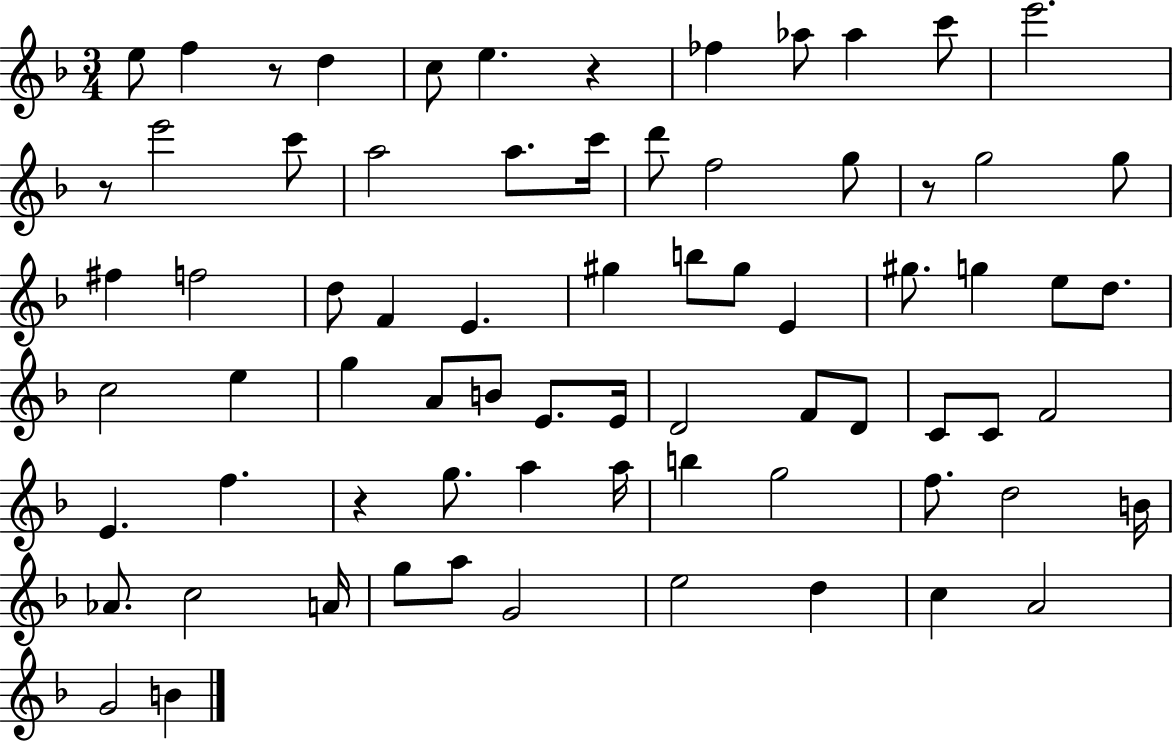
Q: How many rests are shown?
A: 5